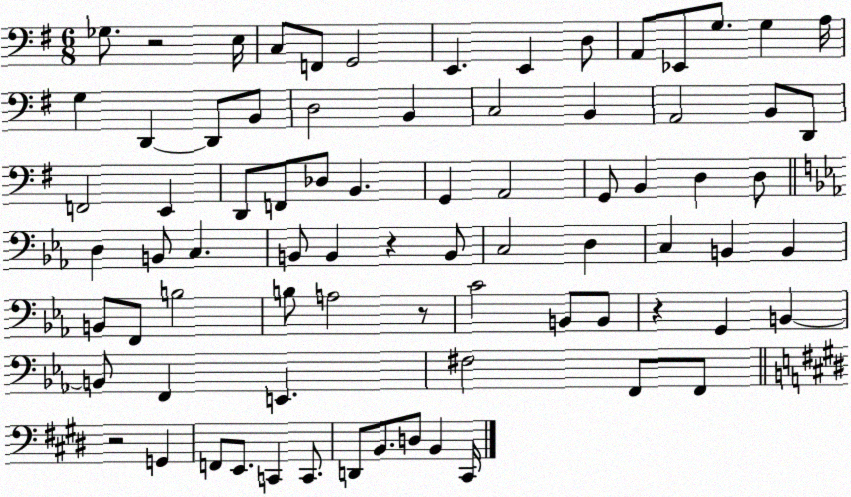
X:1
T:
M:6/8
L:1/8
K:G clef=bass
_G,3/2 z4 E,/2 | C, =F,, G,,4 | E,,3 E,,2 D, | A,, _E,, G,3/2 G,2 A,/2 |
G,2 D,,2- D,, B,, | D,4 B,,2 | C,4 B,,2 | A,,4 B,, D,, |
=F,,4 E,,2 | D,, =F,, _D, B,,3 | G,,2 A,,4 | G,, B,,2 D,2 D, ||
K:Cm clef=bass
D,2 =B,, C,3 | =B,, =B,,2 z2 =B,, | C,4 D,2 | C,2 =B,,2 =B,,2 |
=B,, F,, =B,4 | =B, =A,4 z | C4 =B,, =B,, | z2 G,,2 =B,,2- |
=B,, F,,2 =E,,3 | ^F,4 =F,, =F,, ||
K:E clef=bass
z4 =G,,2 | =F,, E,,3/2 =C,,2 =C,,3/2 | =D,, B,,3/2 =D, B,,2 C,,/2 |]